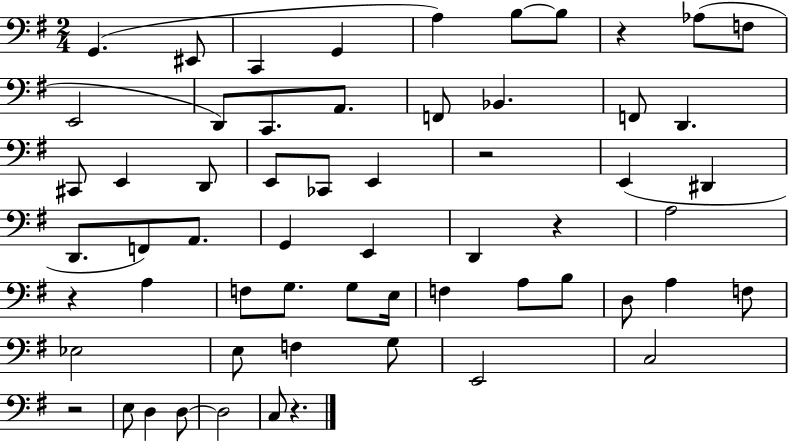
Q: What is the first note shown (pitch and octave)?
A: G2